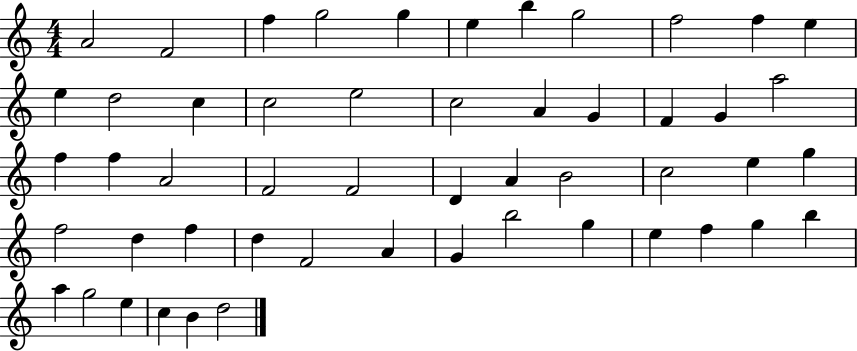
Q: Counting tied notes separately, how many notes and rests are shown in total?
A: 52